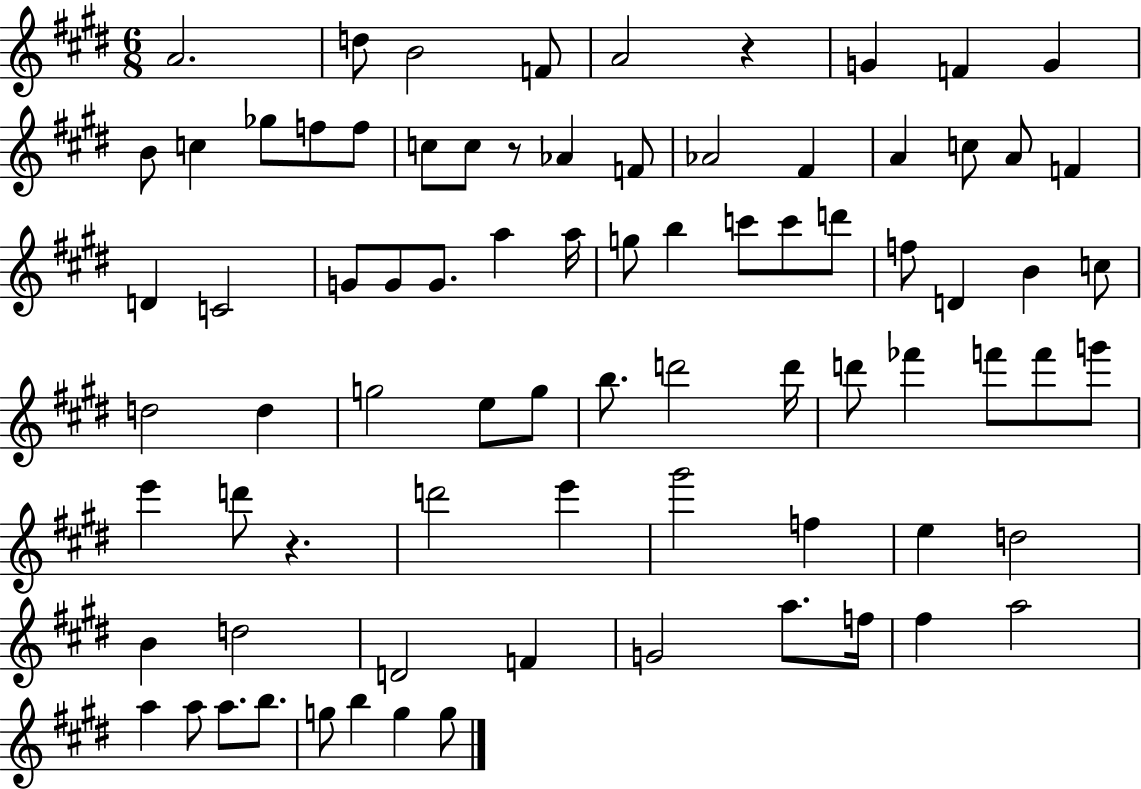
{
  \clef treble
  \numericTimeSignature
  \time 6/8
  \key e \major
  a'2. | d''8 b'2 f'8 | a'2 r4 | g'4 f'4 g'4 | \break b'8 c''4 ges''8 f''8 f''8 | c''8 c''8 r8 aes'4 f'8 | aes'2 fis'4 | a'4 c''8 a'8 f'4 | \break d'4 c'2 | g'8 g'8 g'8. a''4 a''16 | g''8 b''4 c'''8 c'''8 d'''8 | f''8 d'4 b'4 c''8 | \break d''2 d''4 | g''2 e''8 g''8 | b''8. d'''2 d'''16 | d'''8 fes'''4 f'''8 f'''8 g'''8 | \break e'''4 d'''8 r4. | d'''2 e'''4 | gis'''2 f''4 | e''4 d''2 | \break b'4 d''2 | d'2 f'4 | g'2 a''8. f''16 | fis''4 a''2 | \break a''4 a''8 a''8. b''8. | g''8 b''4 g''4 g''8 | \bar "|."
}